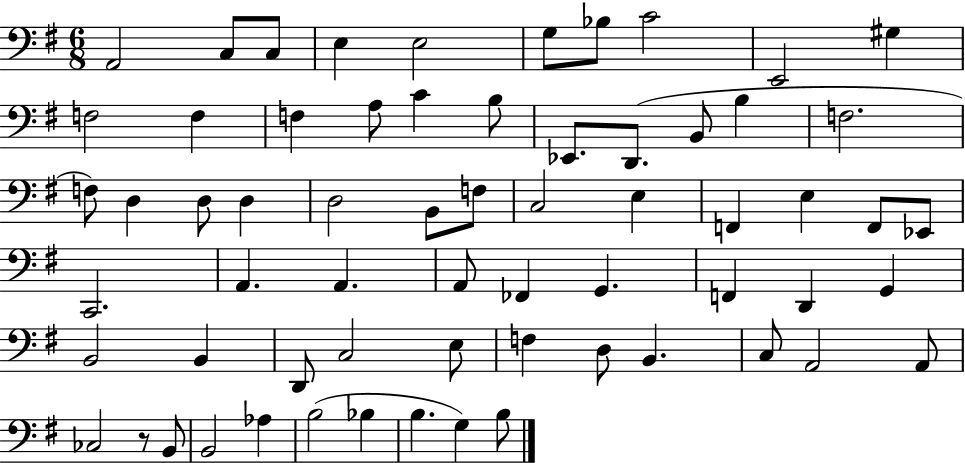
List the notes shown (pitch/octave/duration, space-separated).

A2/h C3/e C3/e E3/q E3/h G3/e Bb3/e C4/h E2/h G#3/q F3/h F3/q F3/q A3/e C4/q B3/e Eb2/e. D2/e. B2/e B3/q F3/h. F3/e D3/q D3/e D3/q D3/h B2/e F3/e C3/h E3/q F2/q E3/q F2/e Eb2/e C2/h. A2/q. A2/q. A2/e Fb2/q G2/q. F2/q D2/q G2/q B2/h B2/q D2/e C3/h E3/e F3/q D3/e B2/q. C3/e A2/h A2/e Cb3/h R/e B2/e B2/h Ab3/q B3/h Bb3/q B3/q. G3/q B3/e